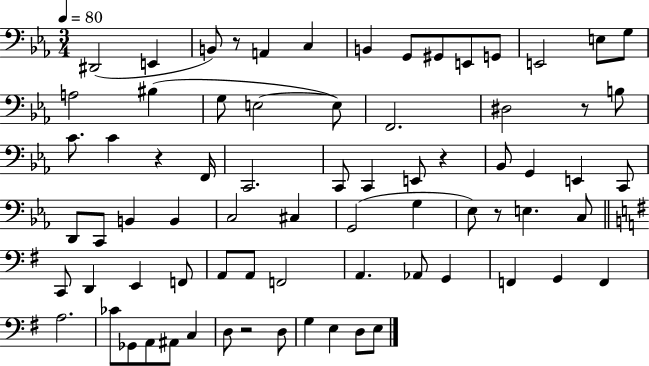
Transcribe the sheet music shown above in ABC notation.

X:1
T:
M:3/4
L:1/8
Q:1/4=80
K:Eb clef=bass
(^D,,4 =E,,2 | =B,,) z =A,,2 C,2 | =B,,2 G,, ^G,, =E,, =G,, | =E,,4 =E, G, |
=A,4 (^B,2 | G, =E,4- =E,) | F,,6 | ^D,4 z =B, |
C3/2 C2 z2 F,,/2 | C,,6 | C,, C,,2 =E,, z2 | B,, G,,2 =E,,2 C,, |
D,, C,, =B,,2 =B,,2 | C,4 ^C,2 | (G,,4 G,2 | E,) z =E,3 C, ||
K:G clef=bass
C,, D,,2 E,,2 =F,, | A,, A,, =F,,4 | A,,3 _A,, G,,2 | =F,,2 G,,2 =F,,2 |
A,6 | _C _G,, A,, ^A,, =C,2 | D, z4 D, | G,2 E,2 D, E, |]